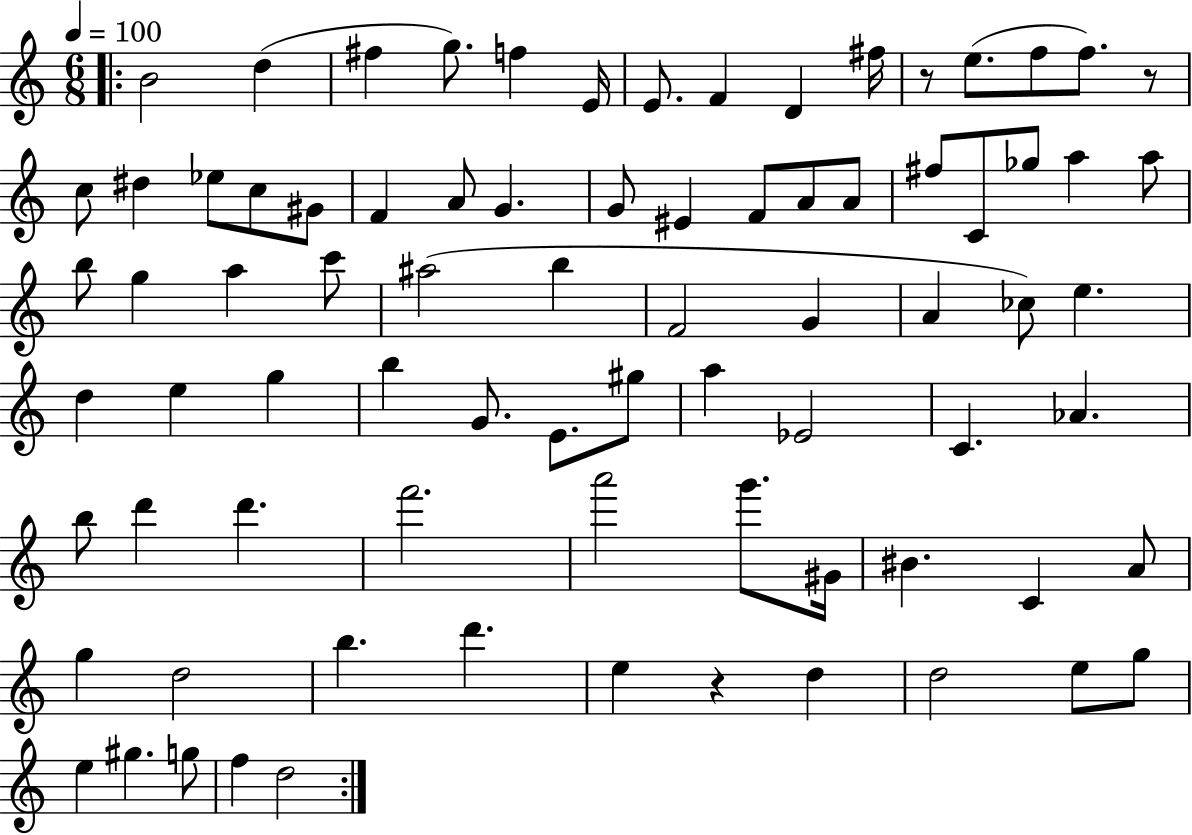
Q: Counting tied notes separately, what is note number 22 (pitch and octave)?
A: G4